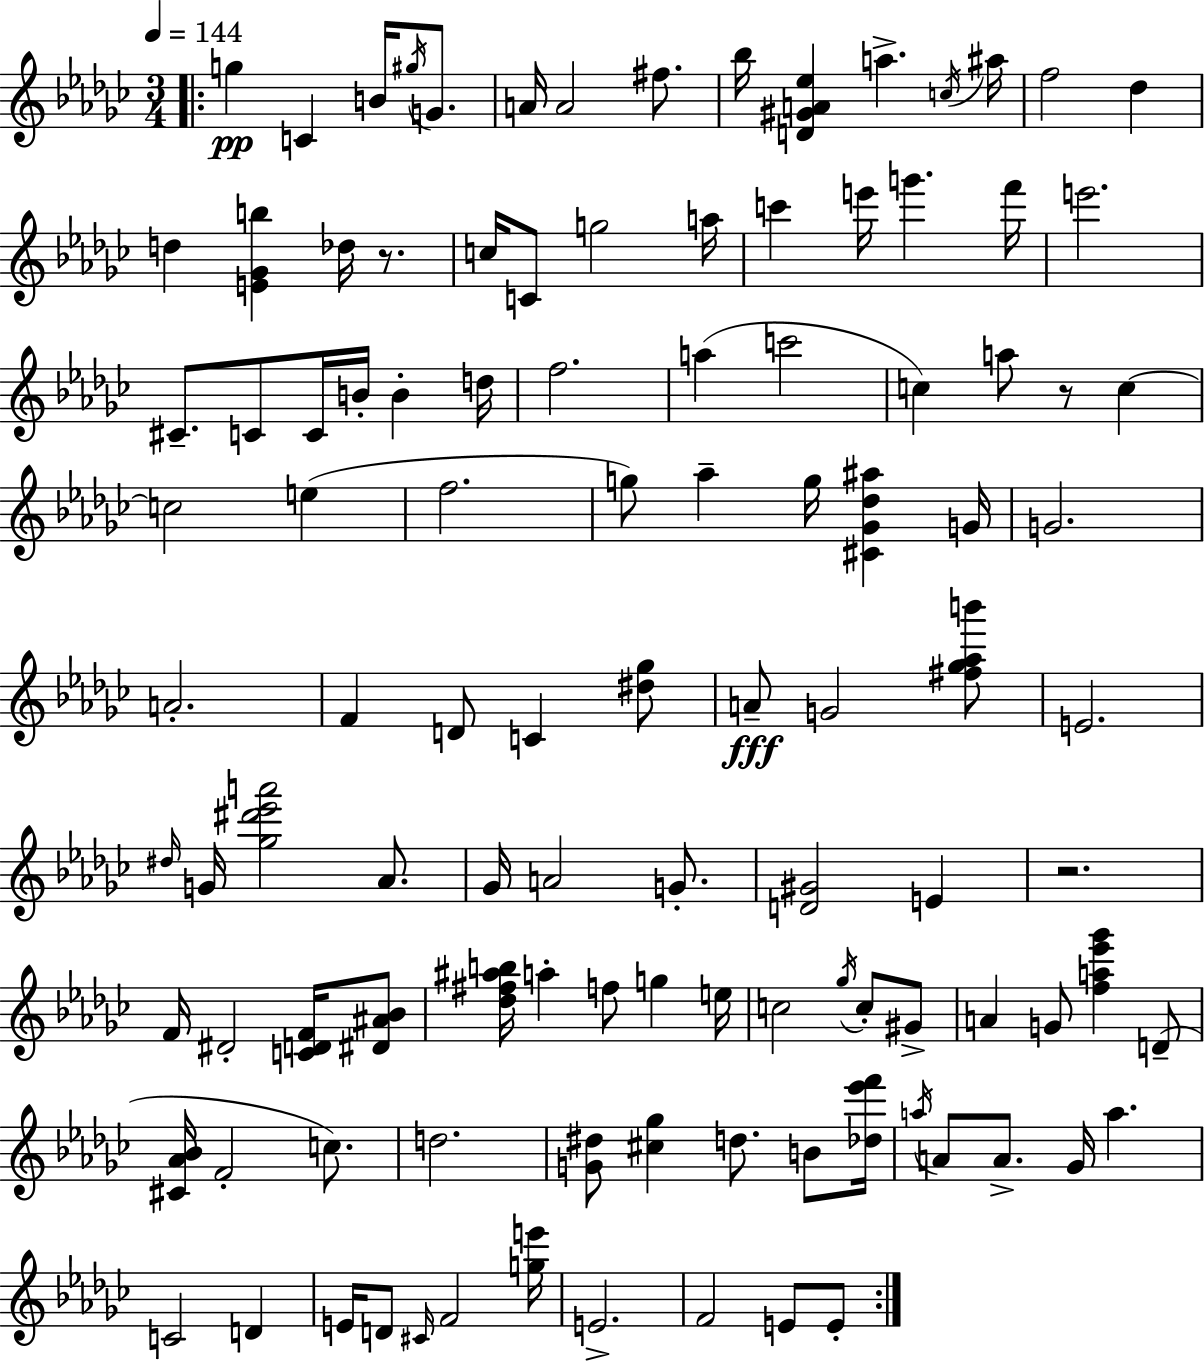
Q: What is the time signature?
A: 3/4